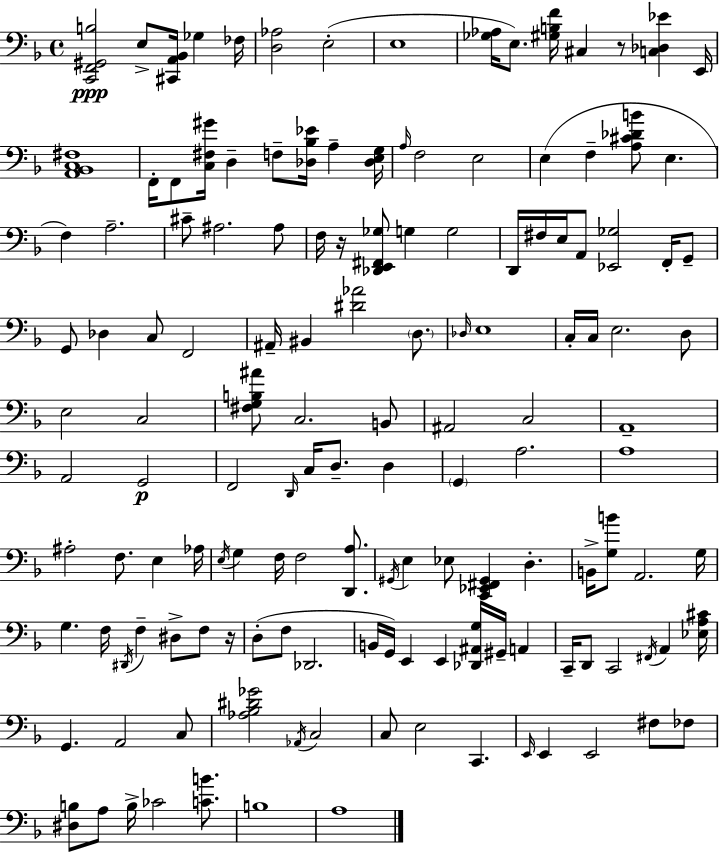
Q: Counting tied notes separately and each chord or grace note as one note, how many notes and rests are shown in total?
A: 142